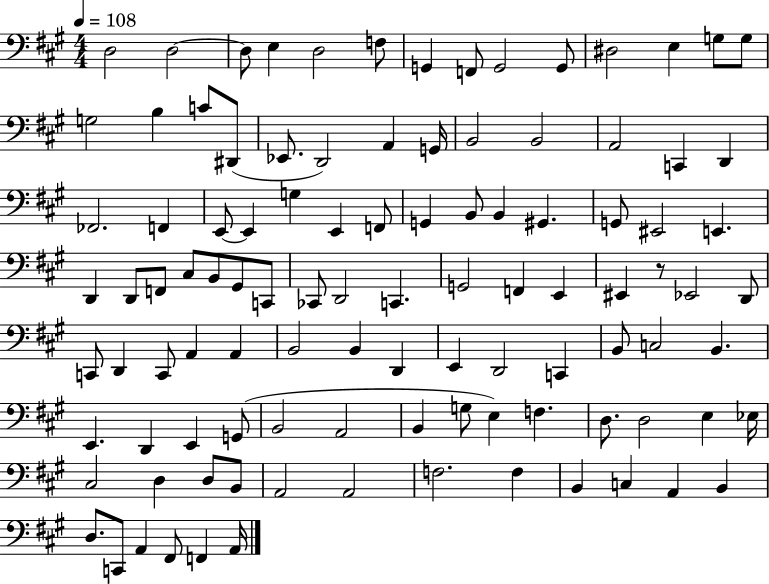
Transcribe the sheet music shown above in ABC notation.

X:1
T:
M:4/4
L:1/8
Q:1/4=108
K:A clef=bass
D,4 D,4- | D, E,2 D,4 =F, | =G,,2 =F,, =G,,4 =G,, | ^D,4 E,2 =G, =G, |
=G,4 B,2 =C (^D,, | _E,,3/2 D,,4) A,,2 =G,,/2 | B,,4 B,,4 | A,,4 =C,,2 D,,2 |
_F,,6 =F,,2 | E,,- E,,2 =G,2 E,,2 =F,, | =G,,2 B,, B,,2 ^G,,3 | =G,, ^E,,4 =E,,3 |
D,,2 D,, =F,, C, B,, G,, =C,, | _C,, D,,4 =C,,3 | =G,,4 =F,,2 E,,2 | ^E,,2 z _E,,4 D,, |
=C,, D,,2 =C,, A,,2 A,,2 | B,,4 B,,2 D,,2 | E,,2 D,,4 =C,,2 | B,, =C,4 B,,3 |
E,,3 D,,2 E,,2 (=G,, | B,,4 A,,4 | B,,2 =G, E,2) =F,3 | D,3/2 D,4 E,2 _E,/2 |
C,4 D,2 D, B,, | A,,4 A,,4 | =F,6 =F,2 | B,,2 =C,2 A,,2 B,,2 |
D,3/2 =C,, A,,2 F,, =F,,2 A,,/2 |]